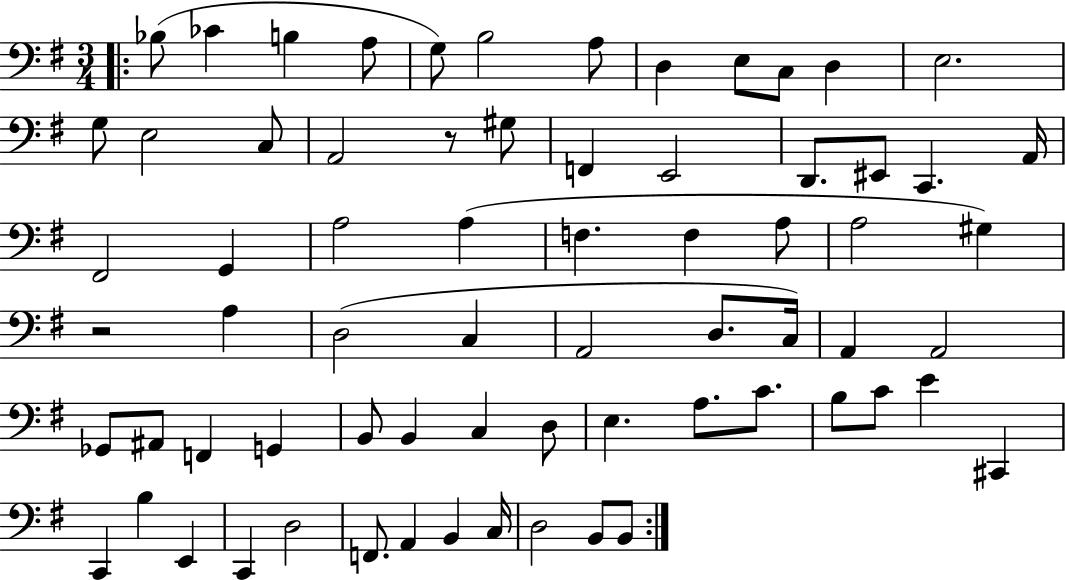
X:1
T:
M:3/4
L:1/8
K:G clef=bass
|: (_B, _C2 =B,2 A, | G,) B,4 A, | D,2 E, C, D,2 | E,6 |
G, E,4 C, | A,,4 z ^G, | =F,,2 E,,4 | D,,3/2 ^E,, C,,3 A,,/2 |
F,,4 G,,2 | A,4 (A,2 | =F,3 =F,2 A, | A,4 ^G,2) |
z4 A,2 | (D,4 C,2 | A,,4 D,3/2 C,/2) | A,,2 A,,4 |
_G,, ^A,, =F,,2 =G,,2 | B,, B,,2 C,2 D, | E,3 A,3/2 C3/2 | B, C E2 ^C,,2 |
C,,2 B,2 E,,2 | C,,2 D,4 | =F,,3/2 A,,2 B,,2 C,/2 | D,4 B,, B,, :|